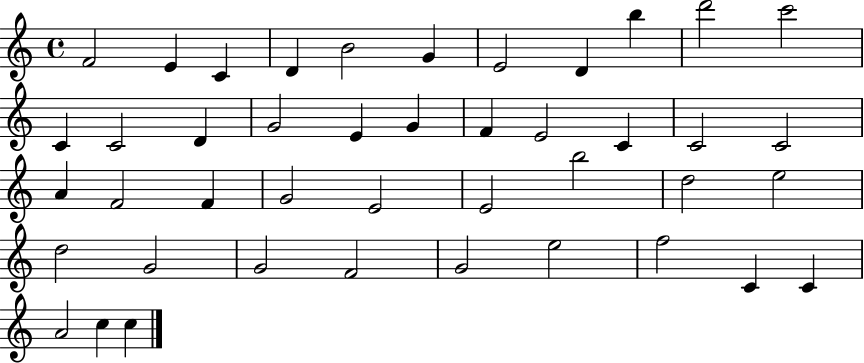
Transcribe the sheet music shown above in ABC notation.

X:1
T:
M:C
L:1/8
K:C
F4 E2 C2 | D2 B4 G2 | E4 D2 b2 | d'4 c'4 |
C2 C4 D2 | G4 E2 G2 | F2 E4 C2 | C4 C4 |
A2 F4 F2 | G4 E4 | E4 b4 | d4 e4 |
d4 G4 | G4 F4 | G4 e4 | f4 C2 C2 |
A4 c2 c2 |]